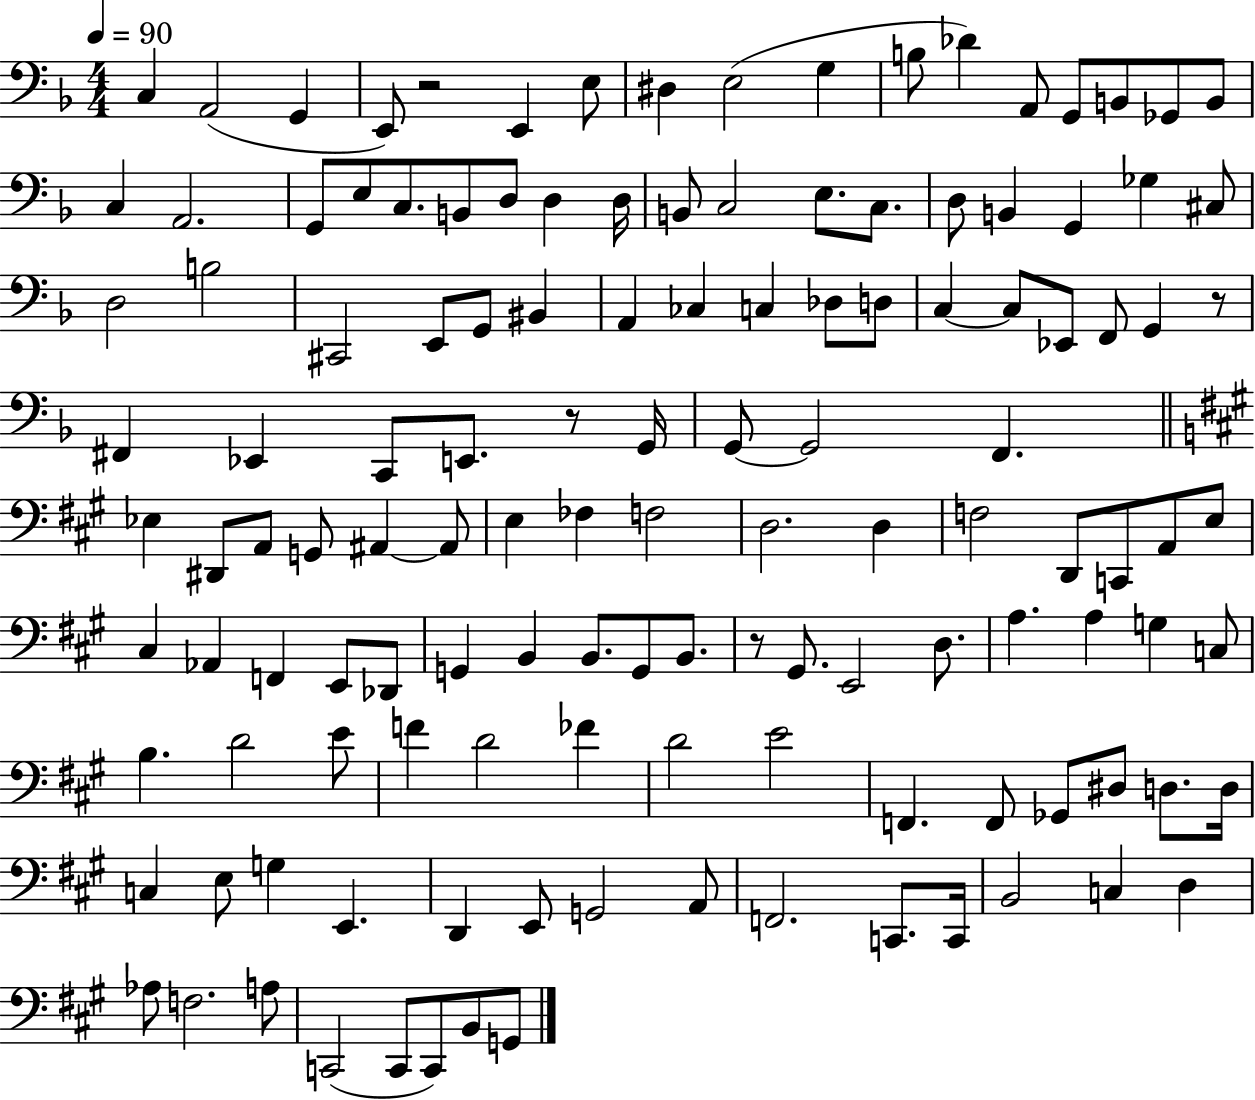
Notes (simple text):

C3/q A2/h G2/q E2/e R/h E2/q E3/e D#3/q E3/h G3/q B3/e Db4/q A2/e G2/e B2/e Gb2/e B2/e C3/q A2/h. G2/e E3/e C3/e. B2/e D3/e D3/q D3/s B2/e C3/h E3/e. C3/e. D3/e B2/q G2/q Gb3/q C#3/e D3/h B3/h C#2/h E2/e G2/e B#2/q A2/q Cb3/q C3/q Db3/e D3/e C3/q C3/e Eb2/e F2/e G2/q R/e F#2/q Eb2/q C2/e E2/e. R/e G2/s G2/e G2/h F2/q. Eb3/q D#2/e A2/e G2/e A#2/q A#2/e E3/q Fb3/q F3/h D3/h. D3/q F3/h D2/e C2/e A2/e E3/e C#3/q Ab2/q F2/q E2/e Db2/e G2/q B2/q B2/e. G2/e B2/e. R/e G#2/e. E2/h D3/e. A3/q. A3/q G3/q C3/e B3/q. D4/h E4/e F4/q D4/h Fb4/q D4/h E4/h F2/q. F2/e Gb2/e D#3/e D3/e. D3/s C3/q E3/e G3/q E2/q. D2/q E2/e G2/h A2/e F2/h. C2/e. C2/s B2/h C3/q D3/q Ab3/e F3/h. A3/e C2/h C2/e C2/e B2/e G2/e